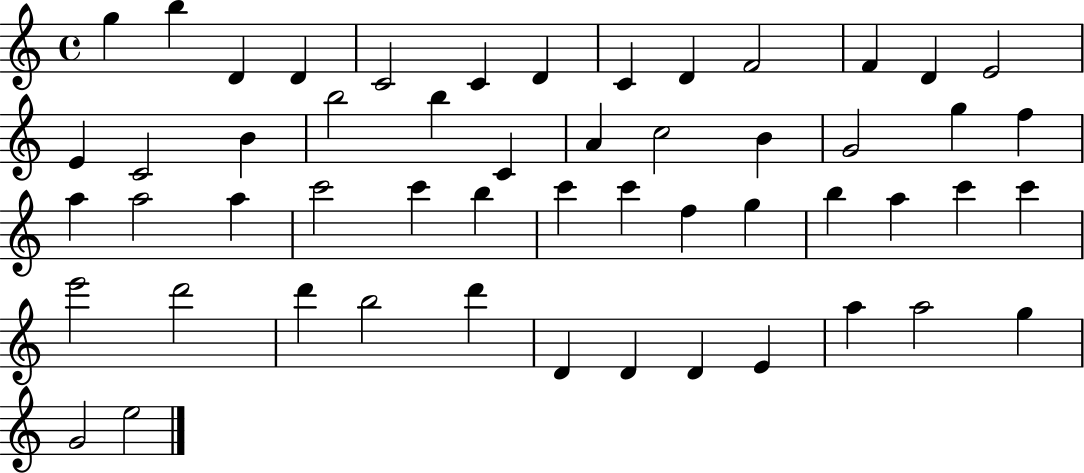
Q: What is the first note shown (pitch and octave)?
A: G5